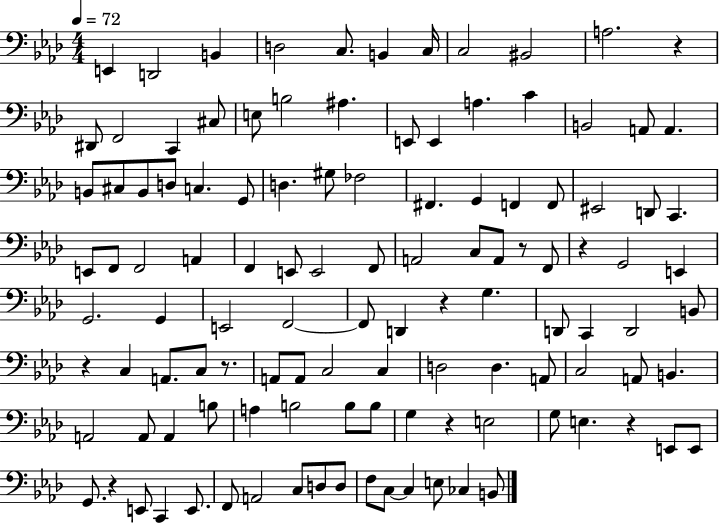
E2/q D2/h B2/q D3/h C3/e. B2/q C3/s C3/h B#2/h A3/h. R/q D#2/e F2/h C2/q C#3/e E3/e B3/h A#3/q. E2/e E2/q A3/q. C4/q B2/h A2/e A2/q. B2/e C#3/e B2/e D3/e C3/q. G2/e D3/q. G#3/e Fb3/h F#2/q. G2/q F2/q F2/e E#2/h D2/e C2/q. E2/e F2/e F2/h A2/q F2/q E2/e E2/h F2/e A2/h C3/e A2/e R/e F2/e R/q G2/h E2/q G2/h. G2/q E2/h F2/h F2/e D2/q R/q G3/q. D2/e C2/q D2/h B2/e R/q C3/q A2/e. C3/e R/e. A2/e A2/e C3/h C3/q D3/h D3/q. A2/e C3/h A2/e B2/q. A2/h A2/e A2/q B3/e A3/q B3/h B3/e B3/e G3/q R/q E3/h G3/e E3/q. R/q E2/e E2/e G2/e. R/q E2/e C2/q E2/e. F2/e A2/h C3/e D3/e D3/e F3/e C3/e C3/q E3/e Cb3/q B2/e